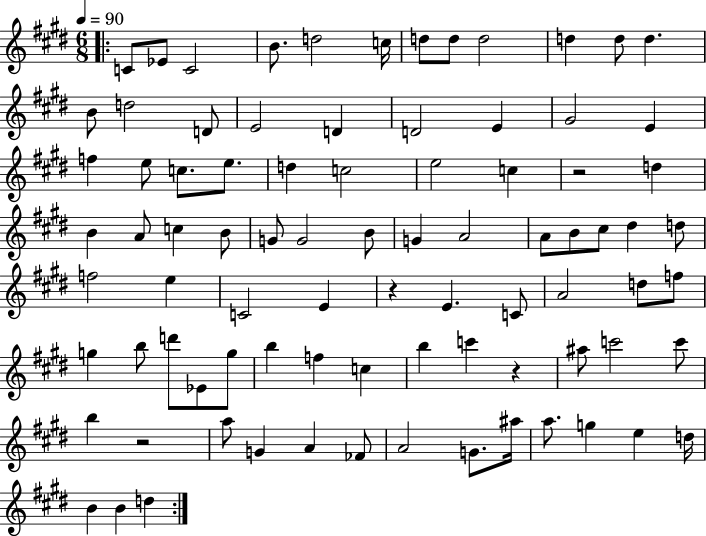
X:1
T:
M:6/8
L:1/8
Q:1/4=90
K:E
|: =C _E =C4 | B3/2 =d4 =c/2 | =d =d =d4 | =d2 =d =d3 |
B =d4 =D | E4 =D2 | =D4 E2 | G4 E2 |
=f2 e =c3/2 e3/2 | =d2 =c4 | e4 =c2 | z4 =d2 |
B2 A =c2 B | =G =G4 B | =G2 A4 | A B c d2 =d |
=f4 e2 | =C4 E2 | z2 E3 =C | A4 =d =f |
=g2 b =d' _E =g | b2 =f2 =c2 | b2 =c'2 z2 | ^a =c'4 =c' |
b2 z4 | a =G2 A2 _F | A4 =G3/2 ^a/2 | a3/2 =g2 e2 =d/2 |
B2 B2 =d2 :|